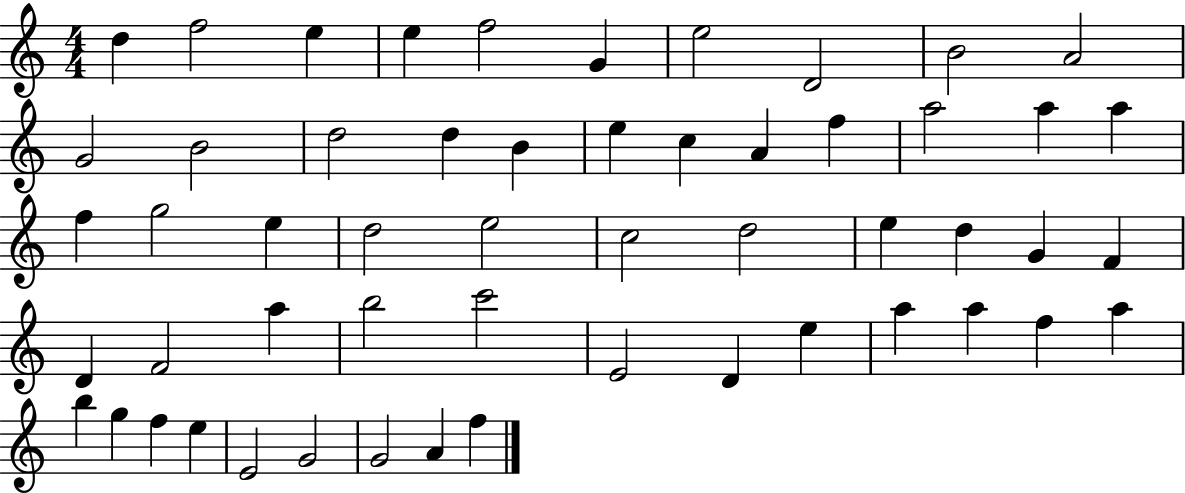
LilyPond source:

{
  \clef treble
  \numericTimeSignature
  \time 4/4
  \key c \major
  d''4 f''2 e''4 | e''4 f''2 g'4 | e''2 d'2 | b'2 a'2 | \break g'2 b'2 | d''2 d''4 b'4 | e''4 c''4 a'4 f''4 | a''2 a''4 a''4 | \break f''4 g''2 e''4 | d''2 e''2 | c''2 d''2 | e''4 d''4 g'4 f'4 | \break d'4 f'2 a''4 | b''2 c'''2 | e'2 d'4 e''4 | a''4 a''4 f''4 a''4 | \break b''4 g''4 f''4 e''4 | e'2 g'2 | g'2 a'4 f''4 | \bar "|."
}